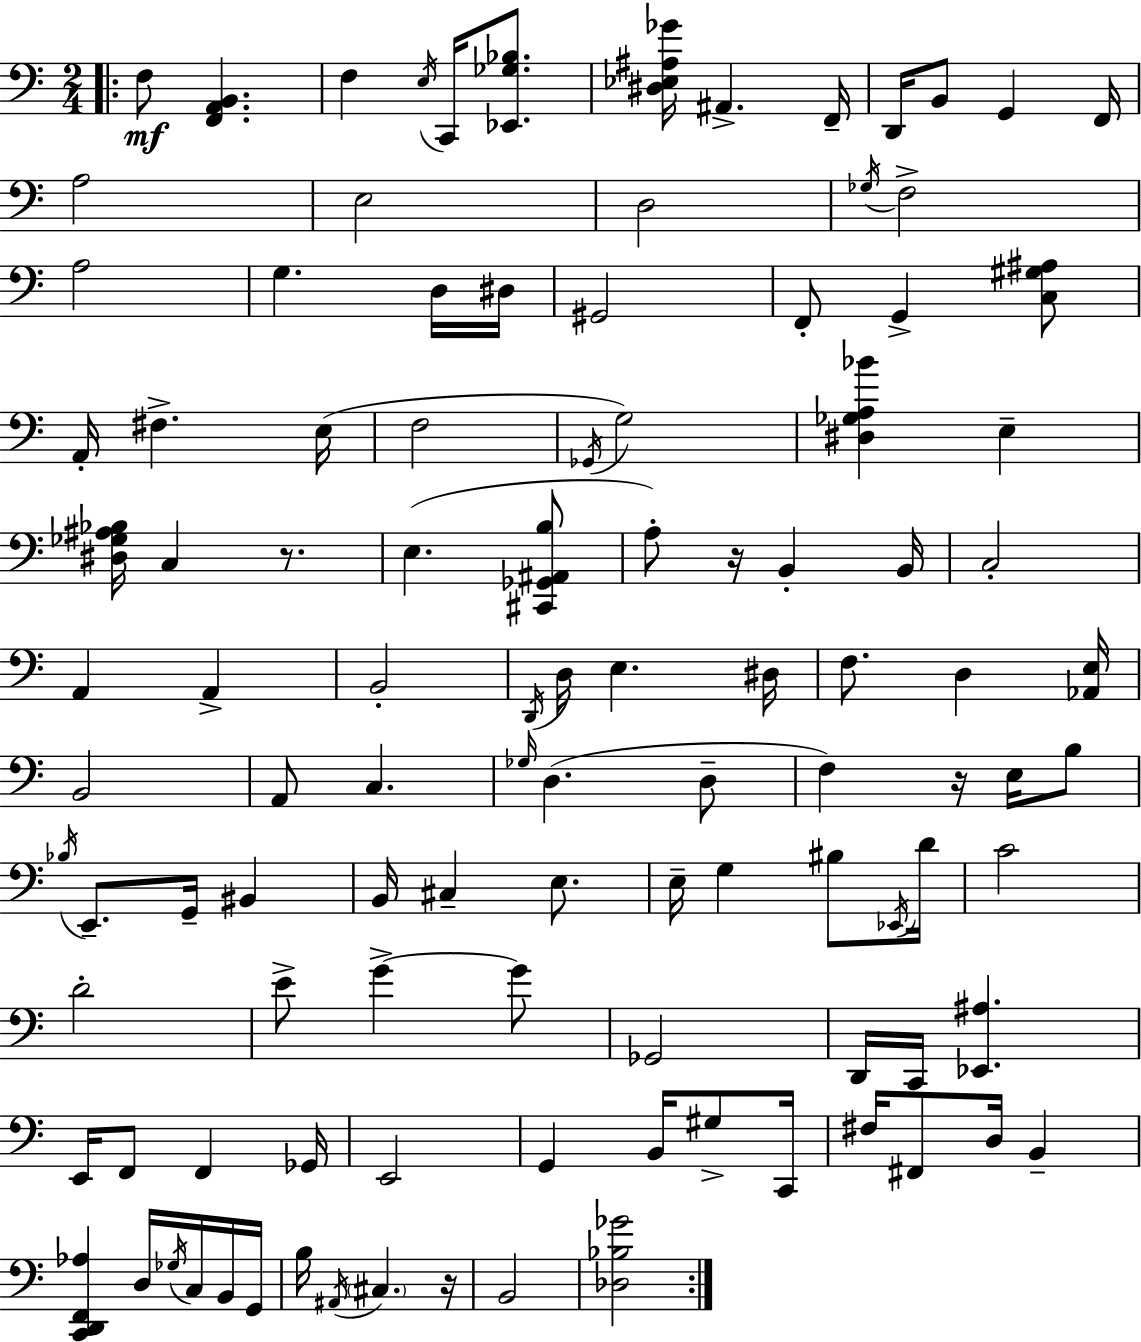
F3/e [F2,A2,B2]/q. F3/q {E3/s} C2/s [Eb2,Gb3,Bb3]/e. [D#3,Eb3,A#3,Gb4]/s A#2/q. F2/s D2/s B2/e G2/q F2/s A3/h E3/h D3/h {Gb3/s} F3/h A3/h G3/q. D3/s D#3/s G#2/h F2/e G2/q [C3,G#3,A#3]/e A2/s F#3/q. E3/s F3/h {Gb2/s} G3/h [D#3,Gb3,A3,Bb4]/q E3/q [D#3,Gb3,A#3,Bb3]/s C3/q R/e. E3/q. [C#2,Gb2,A#2,B3]/e A3/e R/s B2/q B2/s C3/h A2/q A2/q B2/h {D2/s} D3/s E3/q. D#3/s F3/e. D3/q [Ab2,E3]/s B2/h A2/e C3/q. {Gb3/s} D3/q. D3/e F3/q R/s E3/s B3/e {Bb3/s} E2/e. G2/s B#2/q B2/s C#3/q E3/e. E3/s G3/q B#3/e {Eb2/s} D4/s C4/h D4/h E4/e G4/q G4/e Gb2/h D2/s C2/s [Eb2,A#3]/q. E2/s F2/e F2/q Gb2/s E2/h G2/q B2/s G#3/e C2/s F#3/s F#2/e D3/s B2/q [C2,D2,F2,Ab3]/q D3/s {Gb3/s} C3/s B2/s G2/s B3/s {A#2/s} C#3/q. R/s B2/h [Db3,Bb3,Gb4]/h